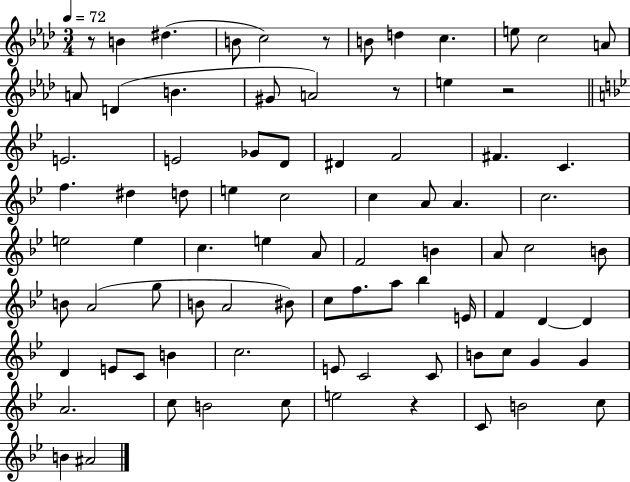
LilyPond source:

{
  \clef treble
  \numericTimeSignature
  \time 3/4
  \key aes \major
  \tempo 4 = 72
  r8 b'4 dis''4.( | b'8 c''2) r8 | b'8 d''4 c''4. | e''8 c''2 a'8 | \break a'8 d'4( b'4. | gis'8 a'2) r8 | e''4 r2 | \bar "||" \break \key g \minor e'2. | e'2 ges'8 d'8 | dis'4 f'2 | fis'4. c'4. | \break f''4. dis''4 d''8 | e''4 c''2 | c''4 a'8 a'4. | c''2. | \break e''2 e''4 | c''4. e''4 a'8 | f'2 b'4 | a'8 c''2 b'8 | \break b'8 a'2( g''8 | b'8 a'2 bis'8) | c''8 f''8. a''8 bes''4 e'16 | f'4 d'4~ d'4 | \break d'4 e'8 c'8 b'4 | c''2. | e'8 c'2 c'8 | b'8 c''8 g'4 g'4 | \break a'2. | c''8 b'2 c''8 | e''2 r4 | c'8 b'2 c''8 | \break b'4 ais'2 | \bar "|."
}